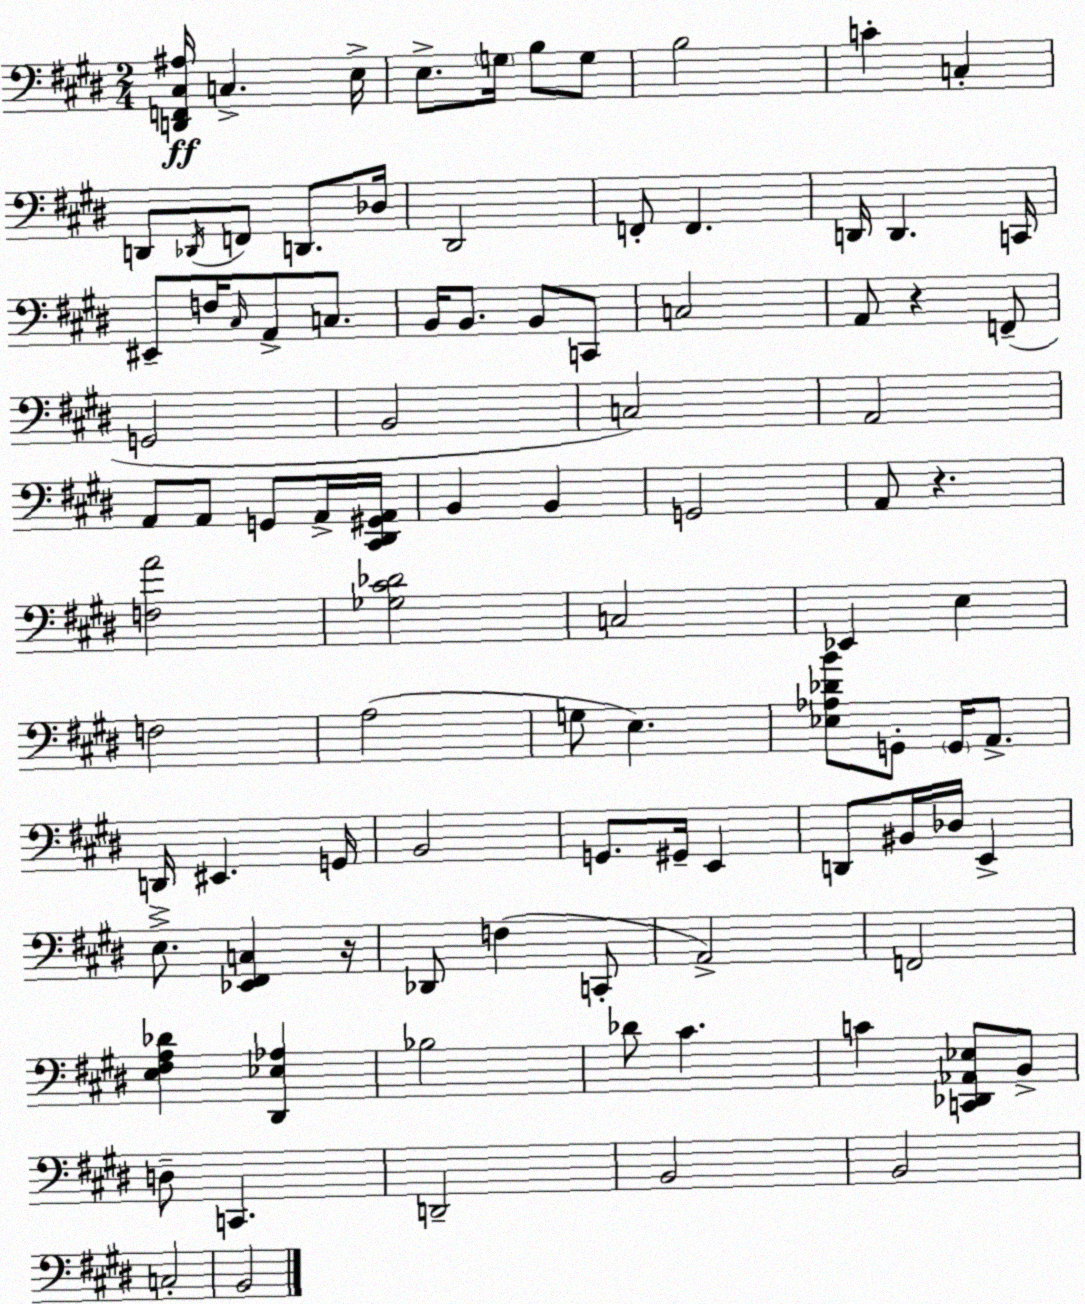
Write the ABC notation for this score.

X:1
T:
M:2/4
L:1/8
K:E clef=bass
!ff![=D,,=F,,C,^A,]/2 !accent!=C,3 !accent!E,/2 | !accent!E,3/2 =G,/2 B, =G, | B,4 | .=C2 .=C,2 |
=D,, {/_D,,/2} =F,, =D,,3/2 _D,/2 | D,,4 | .=F,, =F,,3 | =D,,/2 =D,,3 =C,,/2 |
!tenuto!^E,, =F,/2 {C,/2} !accent!A,, =C,3/2 | B,,/2 B,,3/2 B,, =C,, | =C,4 | A,, z2 (!tenuto!=F,, |
=G,,4 | B,,4 | =C,4) | A,,4 |
A,, A,, =G,, !accent!A,,/2 [C,,D,,^G,,A,,]/2 | B,,2 B,,2 | =G,,4 | A,, z3 |
[=F,A]4 | [_G,C_D]4 | =C,4 | _E,,2 =E,2 |
=F,4 | (A,4 | =G, E,3) | [_E,_A,_DB] .=G,, =G,,/2 !accent!=A,,3/2 |
!accent!=D,,/2 ^E,,3 =G,,/2 | B,,4 | =G,,3/2 !tenuto!^G,,/2 E,,2 | =D,, ^B,,/2 _D,/2 !accent!E,,2 |
!accent!E,3/2 [_E,,F,,=C,]2 z/2 | _D,, (=F,2 .=C,, | !accent!A,,4) | =F,,4 |
[E,F,A,_D]2 [^D,,_E,_A,]2 | _B,4 | _D C3 | =C2 [=C,,_D,,_A,,_E,] !accent!B,, |
!tenuto!=D, =C,,3 | !tenuto!=D,,4 | B,,4 | B,,4 |
.=C,4 | B,,4 |]